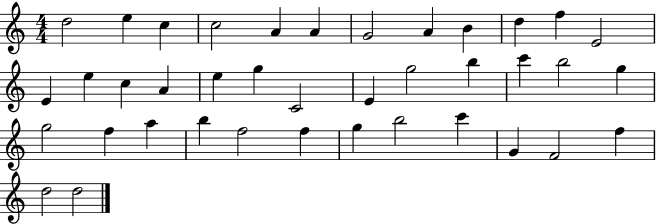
{
  \clef treble
  \numericTimeSignature
  \time 4/4
  \key c \major
  d''2 e''4 c''4 | c''2 a'4 a'4 | g'2 a'4 b'4 | d''4 f''4 e'2 | \break e'4 e''4 c''4 a'4 | e''4 g''4 c'2 | e'4 g''2 b''4 | c'''4 b''2 g''4 | \break g''2 f''4 a''4 | b''4 f''2 f''4 | g''4 b''2 c'''4 | g'4 f'2 f''4 | \break d''2 d''2 | \bar "|."
}